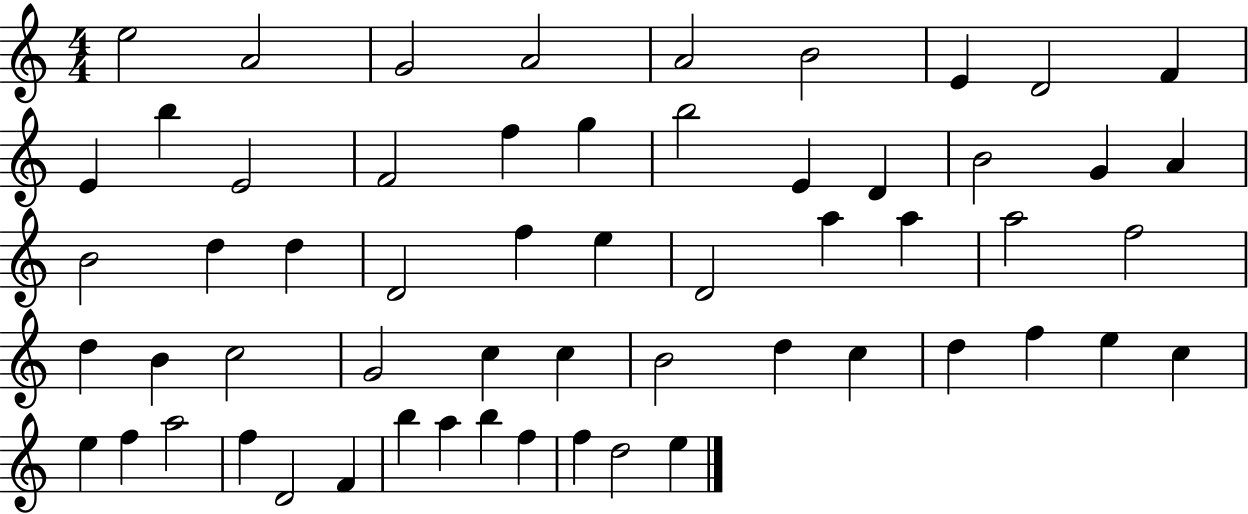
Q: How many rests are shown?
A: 0